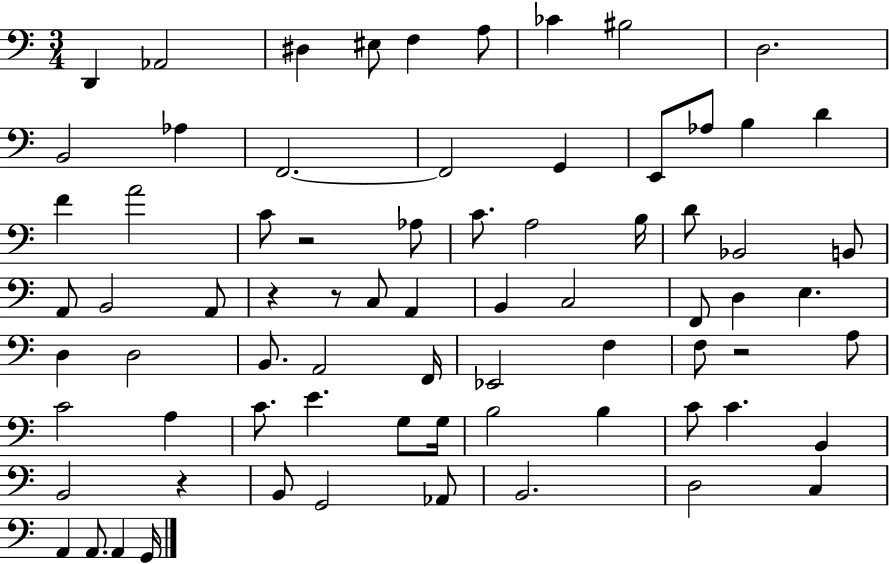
{
  \clef bass
  \numericTimeSignature
  \time 3/4
  \key c \major
  d,4 aes,2 | dis4 eis8 f4 a8 | ces'4 bis2 | d2. | \break b,2 aes4 | f,2.~ | f,2 g,4 | e,8 aes8 b4 d'4 | \break f'4 a'2 | c'8 r2 aes8 | c'8. a2 b16 | d'8 bes,2 b,8 | \break a,8 b,2 a,8 | r4 r8 c8 a,4 | b,4 c2 | f,8 d4 e4. | \break d4 d2 | b,8. a,2 f,16 | ees,2 f4 | f8 r2 a8 | \break c'2 a4 | c'8. e'4. g8 g16 | b2 b4 | c'8 c'4. b,4 | \break b,2 r4 | b,8 g,2 aes,8 | b,2. | d2 c4 | \break a,4 a,8. a,4 g,16 | \bar "|."
}